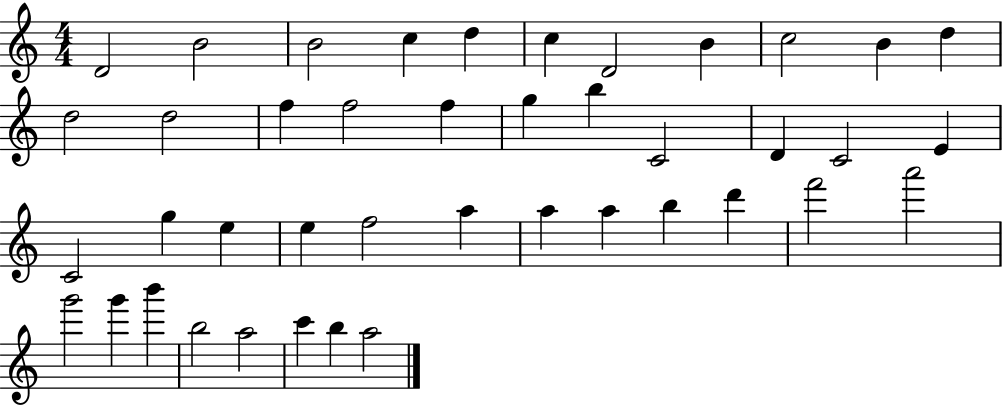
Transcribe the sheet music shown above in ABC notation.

X:1
T:
M:4/4
L:1/8
K:C
D4 B4 | B4 c2 d2 | c2 D4 B2 | c4 B2 d2 |
d4 d4 | f2 f4 f2 | g2 b2 C4 | D2 C4 E2 |
C4 g2 e2 | e2 f4 a2 | a2 a2 b2 d'2 | f'4 a'4 |
g'4 g'2 b'2 | b4 a4 | c'2 b2 a4 |]